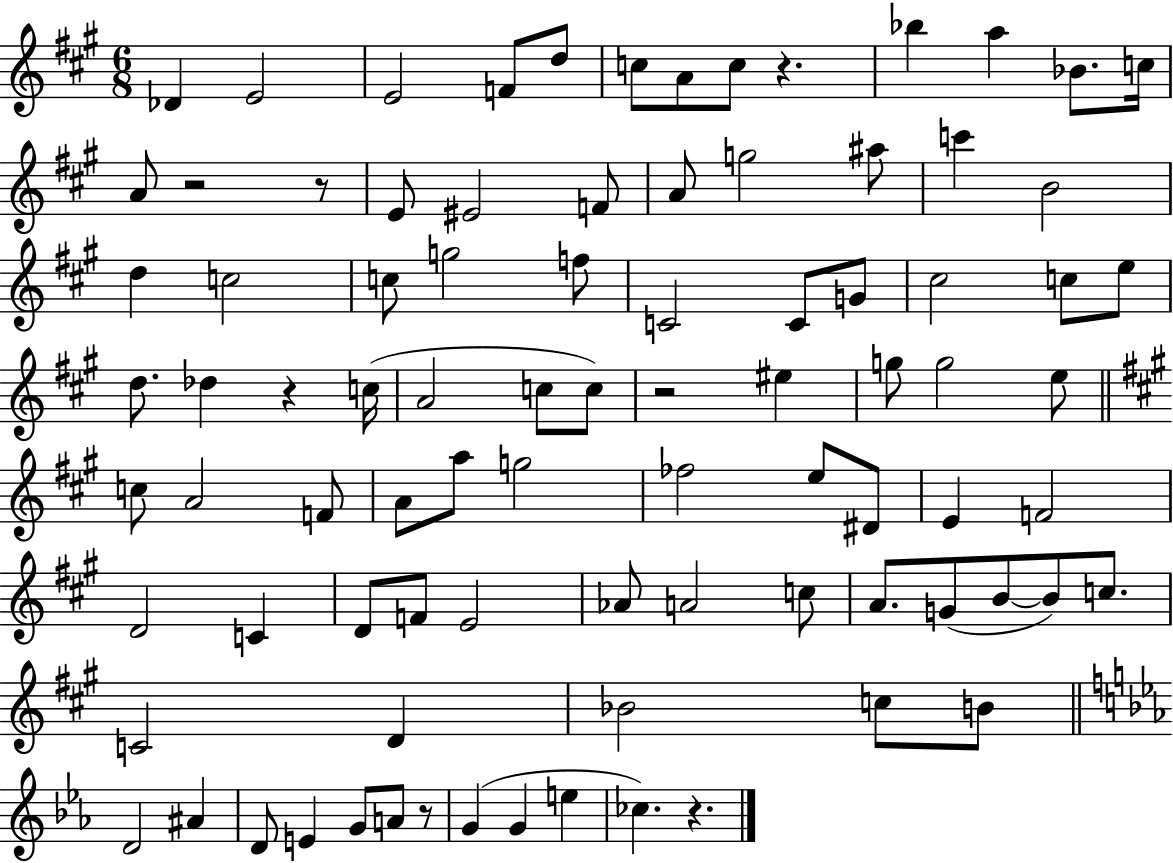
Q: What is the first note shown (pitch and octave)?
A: Db4